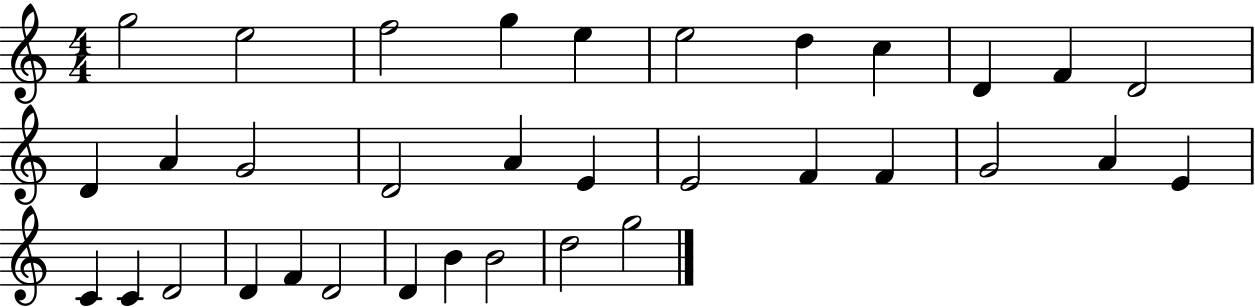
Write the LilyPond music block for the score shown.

{
  \clef treble
  \numericTimeSignature
  \time 4/4
  \key c \major
  g''2 e''2 | f''2 g''4 e''4 | e''2 d''4 c''4 | d'4 f'4 d'2 | \break d'4 a'4 g'2 | d'2 a'4 e'4 | e'2 f'4 f'4 | g'2 a'4 e'4 | \break c'4 c'4 d'2 | d'4 f'4 d'2 | d'4 b'4 b'2 | d''2 g''2 | \break \bar "|."
}